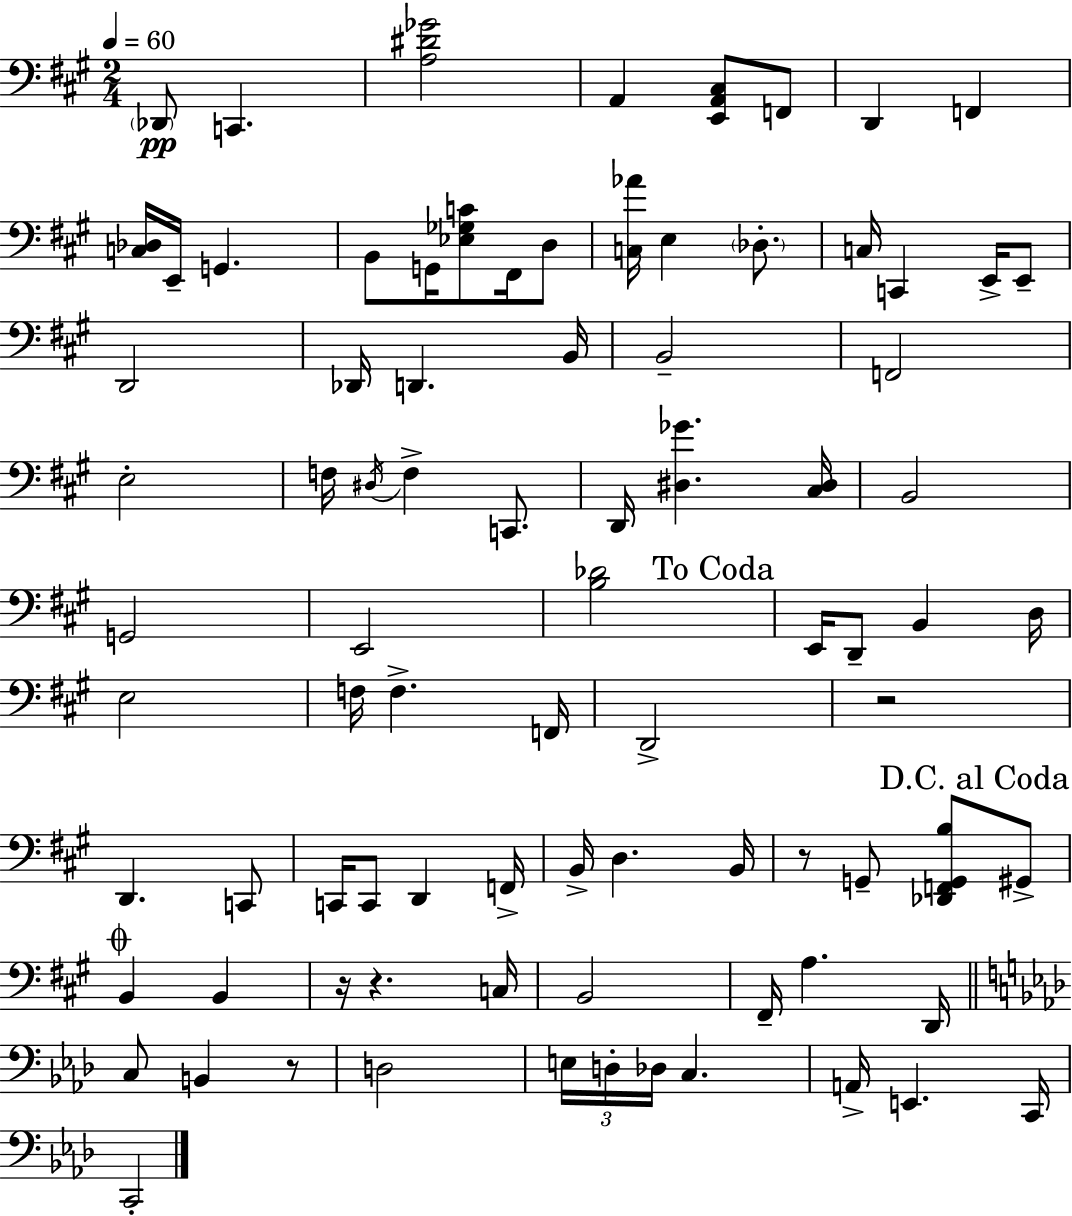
{
  \clef bass
  \numericTimeSignature
  \time 2/4
  \key a \major
  \tempo 4 = 60
  \parenthesize des,8\pp c,4. | <a dis' ges'>2 | a,4 <e, a, cis>8 f,8 | d,4 f,4 | \break <c des>16 e,16-- g,4. | b,8 g,16 <ees ges c'>8 fis,16 d8 | <c aes'>16 e4 \parenthesize des8.-. | c16 c,4 e,16-> e,8-- | \break d,2 | des,16 d,4. b,16 | b,2-- | f,2 | \break e2-. | f16 \acciaccatura { dis16 } f4-> c,8. | d,16 <dis ges'>4. <cis dis>16 | b,2 | \break g,2 | e,2 | <b des'>2 | \once \override Score.RehearsalMark.break-visibility = #begin-of-line-invisible \once \override Score.RehearsalMark.self-alignment-X = #RIGHT \mark "To Coda" e,16 d,8-- b,4 d16 | \break e2 | f16 f4.-> f,16 | d,2-> | r2 | \break d,4. c,8 | c,16 c,8 d,4 f,16-> | b,16-> d4. b,16 | r8 g,8-- <des, f, g, b>8 gis,8-> | \break \once \override Score.RehearsalMark.break-visibility = #begin-of-line-invisible \once \override Score.RehearsalMark.self-alignment-X = #RIGHT \mark "D.C. al Coda" <>^\markup { \musicglyph "scripts.coda" } b,4 b,4 | r16 r4. c16 | b,2 | fis,16-- a4. d,16 | \break \bar "||" \break \key f \minor c8 b,4 r8 | d2 | \tuplet 3/2 { e16 d16-. des16 } c4. | a,16-> e,4. c,16 | \break c,2-. | \bar "|."
}